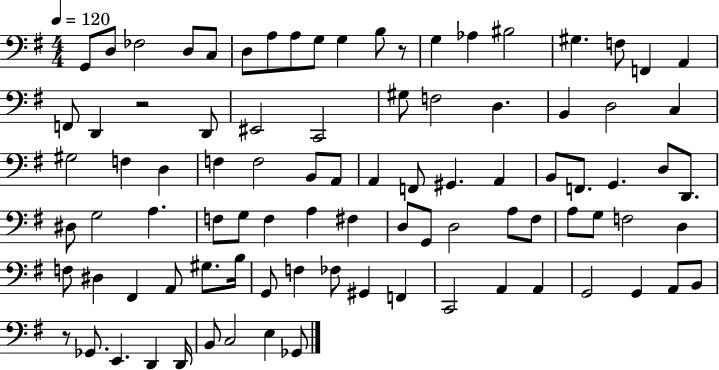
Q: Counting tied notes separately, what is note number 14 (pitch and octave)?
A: B#3